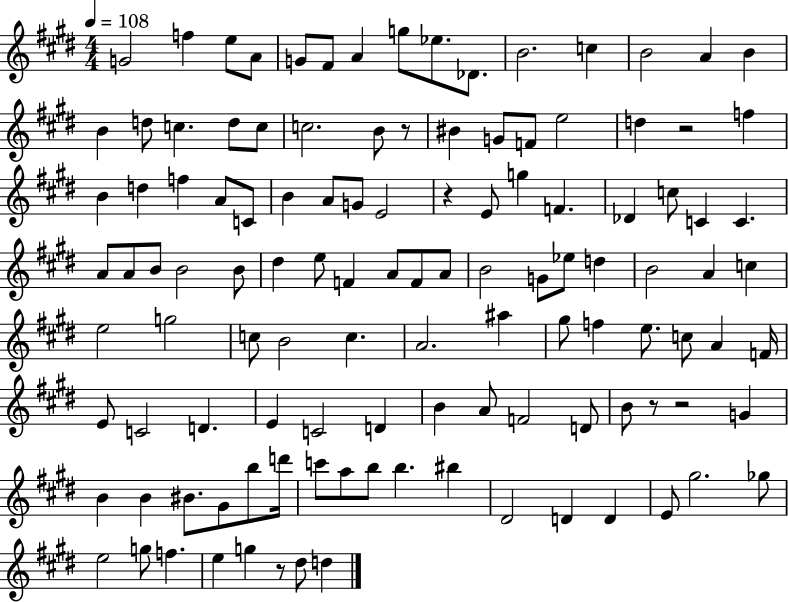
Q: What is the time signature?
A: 4/4